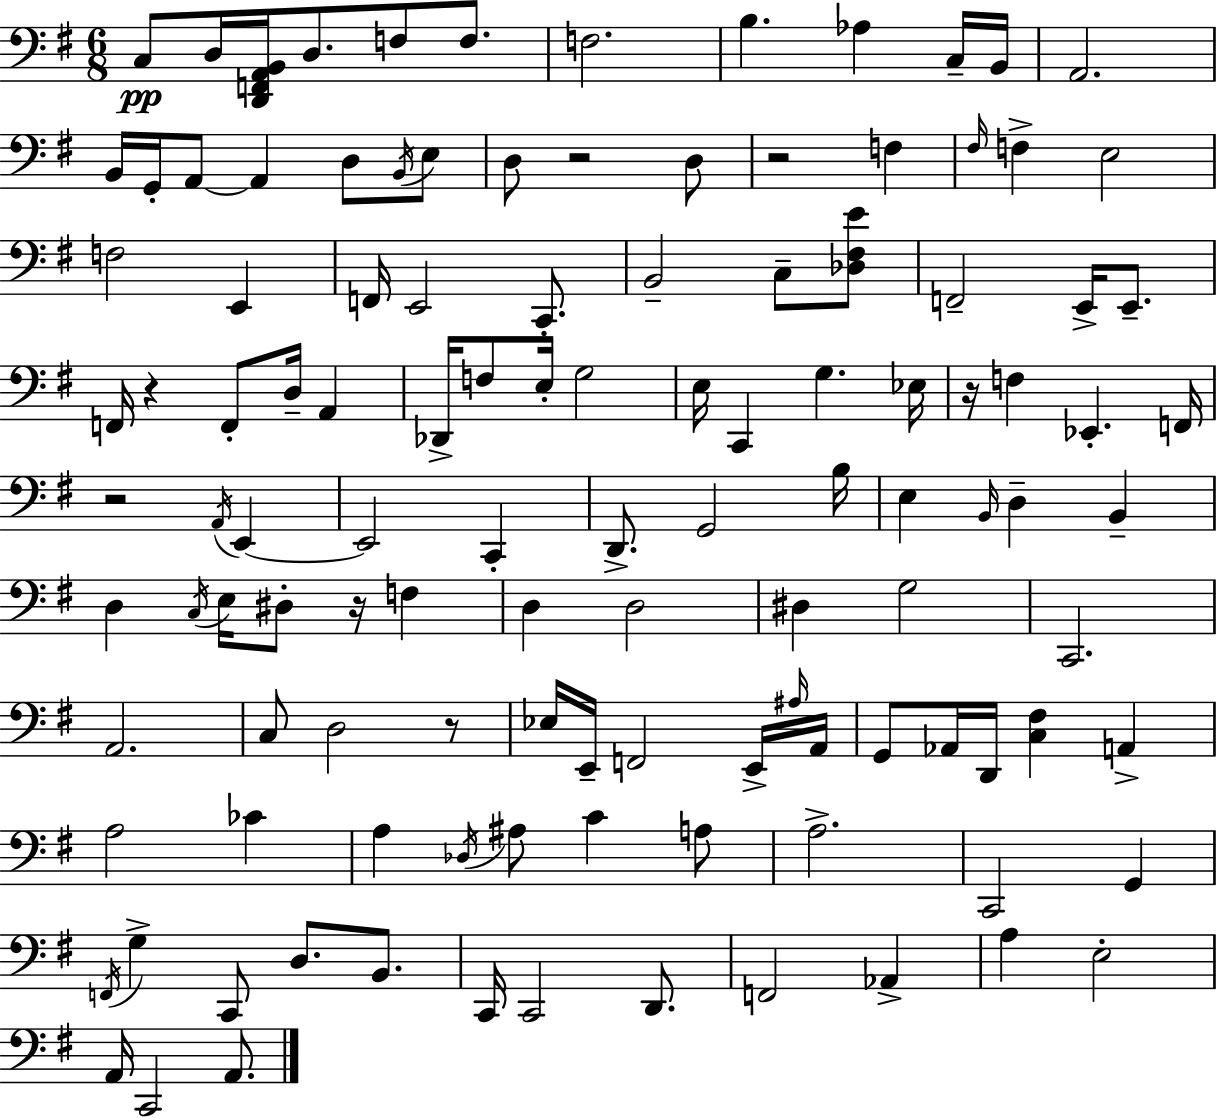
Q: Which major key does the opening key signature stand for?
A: G major